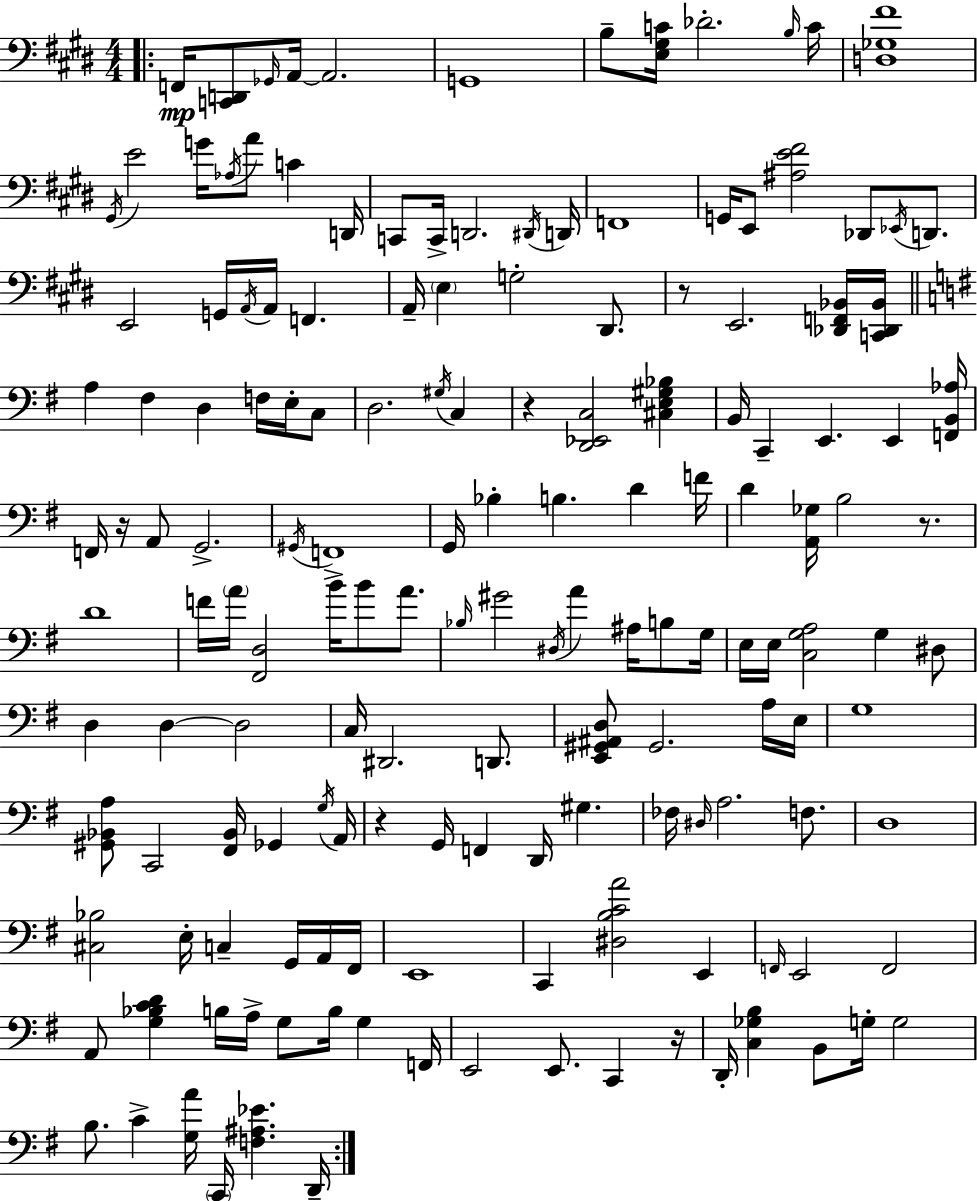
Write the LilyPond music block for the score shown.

{
  \clef bass
  \numericTimeSignature
  \time 4/4
  \key e \major
  \repeat volta 2 { \bar ".|:" f,16\mp <c, d,>8 \grace { ges,16 } a,16~ a,2. | g,1 | b8-- <e gis c'>16 des'2.-. \grace { b16 } c'16 | <d ges fis'>1 | \break \acciaccatura { gis,16 } e'2 g'16 \acciaccatura { aes16 } a'8 c'4 d,16 | c,8 c,16-> d,2. \acciaccatura { dis,16 } d,16 | f,1 | g,16 e,8 <ais e' fis'>2 des,8 \acciaccatura { ees,16 } d,8. | \break e,2 g,16 \acciaccatura { a,16 } a,16 f,4. | a,16-- \parenthesize e4 g2-. dis,8. | r8 e,2. <des, f, bes,>16 <c, des, bes,>16 | \bar "||" \break \key g \major a4 fis4 d4 f16 e16-. c8 | d2. \acciaccatura { gis16 } c4 | r4 <d, ees, c>2 <cis e gis bes>4 | b,16 c,4-- e,4. e,4 <f, b, aes>16 | \break f,16 r16 a,8 g,2.-> | \acciaccatura { gis,16 } f,1-> | g,16 bes4-. b4. d'4 f'16 | d'4 <a, ges>16 b2 r8. | \break d'1 | f'16 \parenthesize a'16 <fis, d>2 b'16 b'8 a'8. | \grace { bes16 } gis'2 \acciaccatura { dis16 } a'4 ais16 b8 g16 | e16 e16 <c g a>2 g4 dis8 | \break d4 d4~ d2 | c16 dis,2. d,8. | <e, gis, ais, d>8 gis,2. a16 e16 | g1 | \break <gis, bes, a>8 c,2 <fis, bes,>16 ges,4 \acciaccatura { g16 } a,16 | r4 g,16 f,4 d,16 gis4. | fes16 \grace { dis16 } a2. f8. | d1 | \break <cis bes>2 e16-. c4-- g,16 a,16 fis,16 | e,1 | c,4 <dis b c' a'>2 e,4 | \grace { f,16 } e,2 f,2 | \break a,8 <g bes c' d'>4 b16 a16-> g8 b16 g4 f,16 | e,2 e,8. c,4 r16 | d,16-. <c ges b>4 b,8 g16-. g2 | b8. c'4-> <g a'>16 \parenthesize c,16 <f ais ees'>4. d,16-- | \break }
}